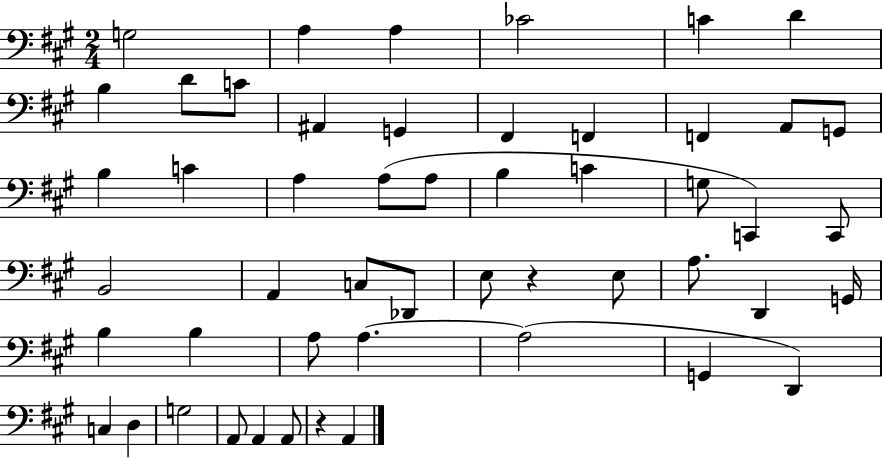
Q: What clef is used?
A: bass